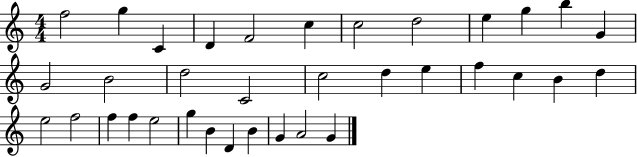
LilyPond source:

{
  \clef treble
  \numericTimeSignature
  \time 4/4
  \key c \major
  f''2 g''4 c'4 | d'4 f'2 c''4 | c''2 d''2 | e''4 g''4 b''4 g'4 | \break g'2 b'2 | d''2 c'2 | c''2 d''4 e''4 | f''4 c''4 b'4 d''4 | \break e''2 f''2 | f''4 f''4 e''2 | g''4 b'4 d'4 b'4 | g'4 a'2 g'4 | \break \bar "|."
}